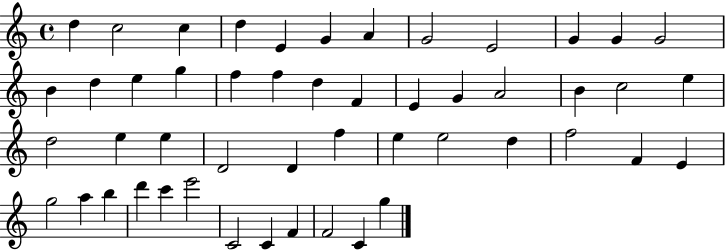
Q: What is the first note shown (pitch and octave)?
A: D5